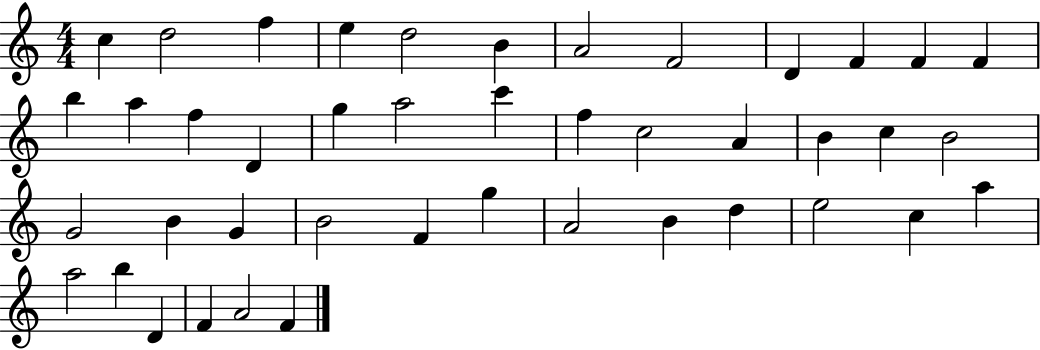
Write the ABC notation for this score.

X:1
T:
M:4/4
L:1/8
K:C
c2 d4 f2 | e2 d4 B2 | A4 F4 | D2 F2 F2 F2 |
b2 a2 f2 D2 | g2 a4 c'2 | f2 c4 A2 | B2 c2 B4 |
G4 B2 G2 | B4 F2 g2 | A4 B2 d2 | e4 c2 a2 |
a4 b2 D2 | F2 A4 F2 |]